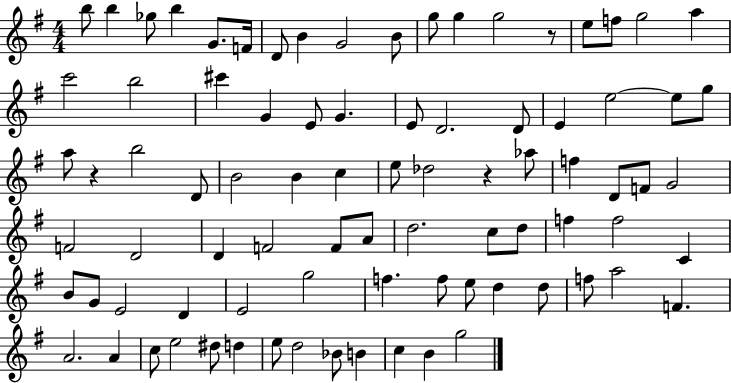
X:1
T:
M:4/4
L:1/8
K:G
b b2 _g b2 =G3/2 =F/2 | D B2 G4 B | g g2 g4 z | e =f g4 a2 |
c'4 b4 | ^c'2 G2 E G3 | E D6 D | E2 e4- e g |
a z2 b4 D | B4 B2 c2 | e _d4 z2 _a | =f2 D =F G4 |
=F4 D4 | D2 =F4 =F A | d6 c d | =f2 =f4 C2 |
B G E4 D2 | E4 g4 | =f3 =f e d2 d | =f a4 =F3 |
A6 A2 | c e4 ^d =d2 | e d4 _B =B2 | c2 B2 g4 |]